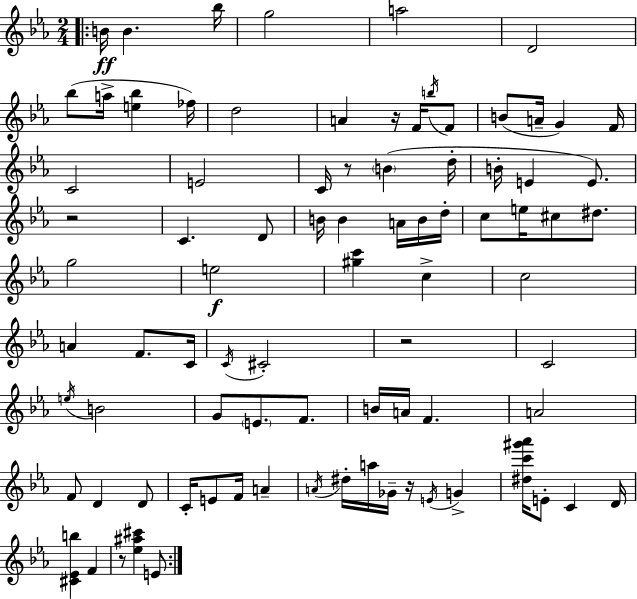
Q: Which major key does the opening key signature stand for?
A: Eb major